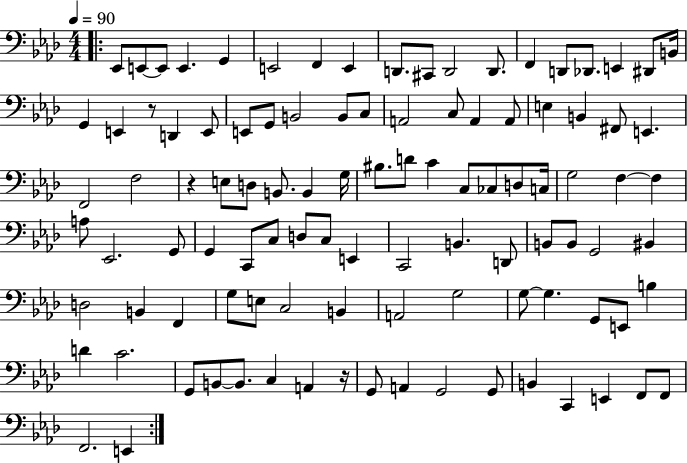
Eb2/e E2/e E2/e E2/q. G2/q E2/h F2/q E2/q D2/e. C#2/e D2/h D2/e. F2/q D2/e Db2/e. E2/q D#2/e B2/s G2/q E2/q R/e D2/q E2/e E2/e G2/e B2/h B2/e C3/e A2/h C3/e A2/q A2/e E3/q B2/q F#2/e E2/q. F2/h F3/h R/q E3/e D3/e B2/e. B2/q G3/s B#3/e. D4/e C4/q C3/e Cb3/e D3/e C3/s G3/h F3/q F3/q A3/e Eb2/h. G2/e G2/q C2/e C3/e D3/e C3/e E2/q C2/h B2/q. D2/e B2/e B2/e G2/h B#2/q D3/h B2/q F2/q G3/e E3/e C3/h B2/q A2/h G3/h G3/e G3/q. G2/e E2/e B3/q D4/q C4/h. G2/e B2/e B2/e. C3/q A2/q R/s G2/e A2/q G2/h G2/e B2/q C2/q E2/q F2/e F2/e F2/h. E2/q